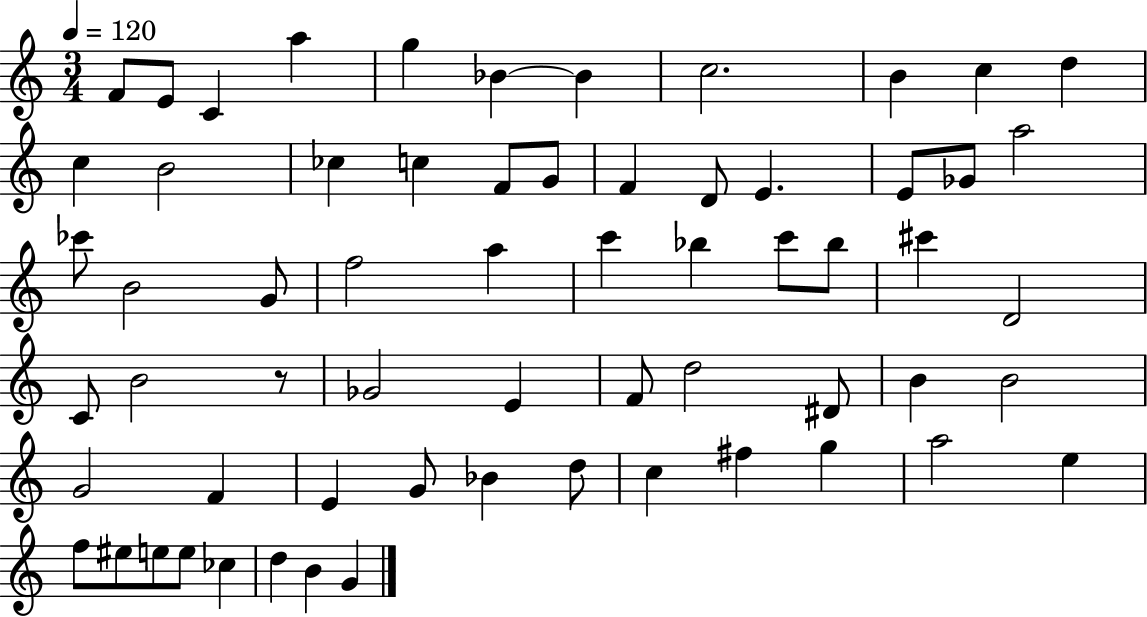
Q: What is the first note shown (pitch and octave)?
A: F4